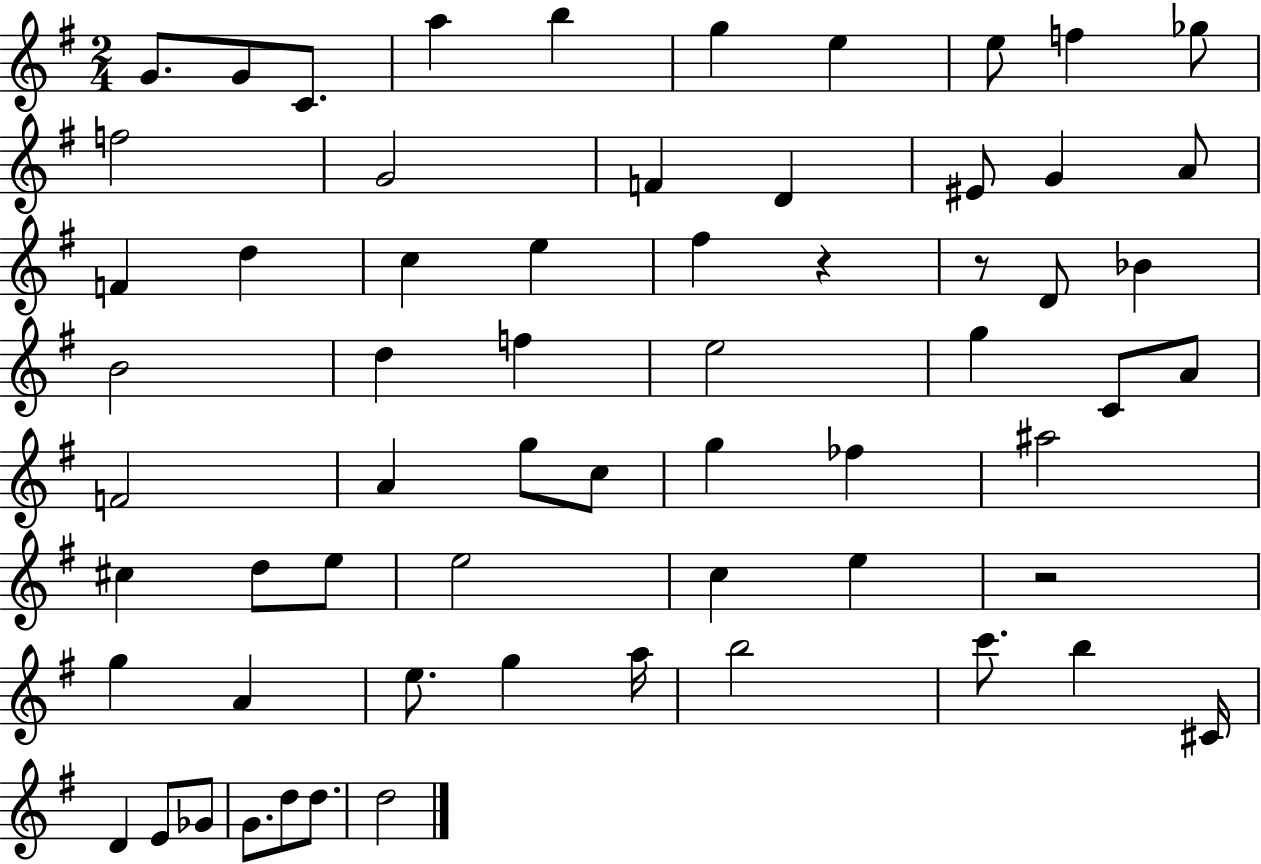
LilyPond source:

{
  \clef treble
  \numericTimeSignature
  \time 2/4
  \key g \major
  g'8. g'8 c'8. | a''4 b''4 | g''4 e''4 | e''8 f''4 ges''8 | \break f''2 | g'2 | f'4 d'4 | eis'8 g'4 a'8 | \break f'4 d''4 | c''4 e''4 | fis''4 r4 | r8 d'8 bes'4 | \break b'2 | d''4 f''4 | e''2 | g''4 c'8 a'8 | \break f'2 | a'4 g''8 c''8 | g''4 fes''4 | ais''2 | \break cis''4 d''8 e''8 | e''2 | c''4 e''4 | r2 | \break g''4 a'4 | e''8. g''4 a''16 | b''2 | c'''8. b''4 cis'16 | \break d'4 e'8 ges'8 | g'8. d''8 d''8. | d''2 | \bar "|."
}